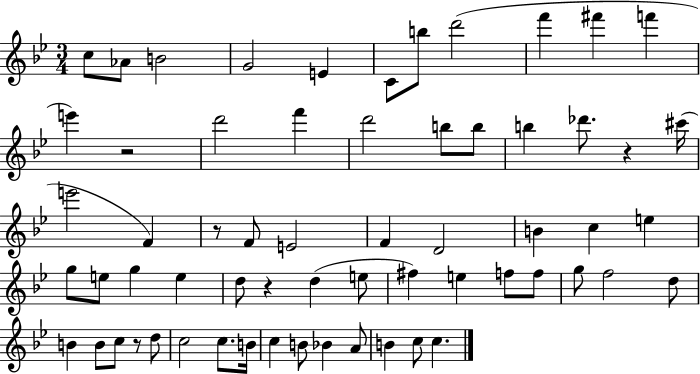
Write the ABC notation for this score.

X:1
T:
M:3/4
L:1/8
K:Bb
c _A =B4 | G4 =E2 | C =b (d'4 | f'2 ^f'2 =f'2 |
=e'2) z4 | d'4 f'2 | d'4 =b =b | =b2 _d'3/2 z2 (^c'/2 |
=e'4 F2) | z F =E4 | F2 D4 | =B2 c2 =e2 |
g =e g2 =e2 | d z2 (d2 =e | ^f2) =e2 =f =f | g f4 d |
=B2 =B c z d | c4 c3/2 =B/2 | c2 =B _B2 A | =B2 c c3 |]